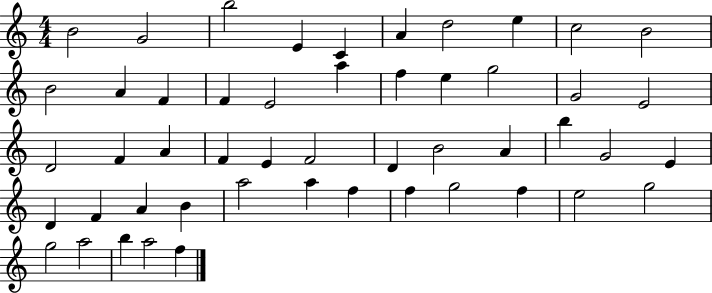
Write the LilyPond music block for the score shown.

{
  \clef treble
  \numericTimeSignature
  \time 4/4
  \key c \major
  b'2 g'2 | b''2 e'4 c'4 | a'4 d''2 e''4 | c''2 b'2 | \break b'2 a'4 f'4 | f'4 e'2 a''4 | f''4 e''4 g''2 | g'2 e'2 | \break d'2 f'4 a'4 | f'4 e'4 f'2 | d'4 b'2 a'4 | b''4 g'2 e'4 | \break d'4 f'4 a'4 b'4 | a''2 a''4 f''4 | f''4 g''2 f''4 | e''2 g''2 | \break g''2 a''2 | b''4 a''2 f''4 | \bar "|."
}